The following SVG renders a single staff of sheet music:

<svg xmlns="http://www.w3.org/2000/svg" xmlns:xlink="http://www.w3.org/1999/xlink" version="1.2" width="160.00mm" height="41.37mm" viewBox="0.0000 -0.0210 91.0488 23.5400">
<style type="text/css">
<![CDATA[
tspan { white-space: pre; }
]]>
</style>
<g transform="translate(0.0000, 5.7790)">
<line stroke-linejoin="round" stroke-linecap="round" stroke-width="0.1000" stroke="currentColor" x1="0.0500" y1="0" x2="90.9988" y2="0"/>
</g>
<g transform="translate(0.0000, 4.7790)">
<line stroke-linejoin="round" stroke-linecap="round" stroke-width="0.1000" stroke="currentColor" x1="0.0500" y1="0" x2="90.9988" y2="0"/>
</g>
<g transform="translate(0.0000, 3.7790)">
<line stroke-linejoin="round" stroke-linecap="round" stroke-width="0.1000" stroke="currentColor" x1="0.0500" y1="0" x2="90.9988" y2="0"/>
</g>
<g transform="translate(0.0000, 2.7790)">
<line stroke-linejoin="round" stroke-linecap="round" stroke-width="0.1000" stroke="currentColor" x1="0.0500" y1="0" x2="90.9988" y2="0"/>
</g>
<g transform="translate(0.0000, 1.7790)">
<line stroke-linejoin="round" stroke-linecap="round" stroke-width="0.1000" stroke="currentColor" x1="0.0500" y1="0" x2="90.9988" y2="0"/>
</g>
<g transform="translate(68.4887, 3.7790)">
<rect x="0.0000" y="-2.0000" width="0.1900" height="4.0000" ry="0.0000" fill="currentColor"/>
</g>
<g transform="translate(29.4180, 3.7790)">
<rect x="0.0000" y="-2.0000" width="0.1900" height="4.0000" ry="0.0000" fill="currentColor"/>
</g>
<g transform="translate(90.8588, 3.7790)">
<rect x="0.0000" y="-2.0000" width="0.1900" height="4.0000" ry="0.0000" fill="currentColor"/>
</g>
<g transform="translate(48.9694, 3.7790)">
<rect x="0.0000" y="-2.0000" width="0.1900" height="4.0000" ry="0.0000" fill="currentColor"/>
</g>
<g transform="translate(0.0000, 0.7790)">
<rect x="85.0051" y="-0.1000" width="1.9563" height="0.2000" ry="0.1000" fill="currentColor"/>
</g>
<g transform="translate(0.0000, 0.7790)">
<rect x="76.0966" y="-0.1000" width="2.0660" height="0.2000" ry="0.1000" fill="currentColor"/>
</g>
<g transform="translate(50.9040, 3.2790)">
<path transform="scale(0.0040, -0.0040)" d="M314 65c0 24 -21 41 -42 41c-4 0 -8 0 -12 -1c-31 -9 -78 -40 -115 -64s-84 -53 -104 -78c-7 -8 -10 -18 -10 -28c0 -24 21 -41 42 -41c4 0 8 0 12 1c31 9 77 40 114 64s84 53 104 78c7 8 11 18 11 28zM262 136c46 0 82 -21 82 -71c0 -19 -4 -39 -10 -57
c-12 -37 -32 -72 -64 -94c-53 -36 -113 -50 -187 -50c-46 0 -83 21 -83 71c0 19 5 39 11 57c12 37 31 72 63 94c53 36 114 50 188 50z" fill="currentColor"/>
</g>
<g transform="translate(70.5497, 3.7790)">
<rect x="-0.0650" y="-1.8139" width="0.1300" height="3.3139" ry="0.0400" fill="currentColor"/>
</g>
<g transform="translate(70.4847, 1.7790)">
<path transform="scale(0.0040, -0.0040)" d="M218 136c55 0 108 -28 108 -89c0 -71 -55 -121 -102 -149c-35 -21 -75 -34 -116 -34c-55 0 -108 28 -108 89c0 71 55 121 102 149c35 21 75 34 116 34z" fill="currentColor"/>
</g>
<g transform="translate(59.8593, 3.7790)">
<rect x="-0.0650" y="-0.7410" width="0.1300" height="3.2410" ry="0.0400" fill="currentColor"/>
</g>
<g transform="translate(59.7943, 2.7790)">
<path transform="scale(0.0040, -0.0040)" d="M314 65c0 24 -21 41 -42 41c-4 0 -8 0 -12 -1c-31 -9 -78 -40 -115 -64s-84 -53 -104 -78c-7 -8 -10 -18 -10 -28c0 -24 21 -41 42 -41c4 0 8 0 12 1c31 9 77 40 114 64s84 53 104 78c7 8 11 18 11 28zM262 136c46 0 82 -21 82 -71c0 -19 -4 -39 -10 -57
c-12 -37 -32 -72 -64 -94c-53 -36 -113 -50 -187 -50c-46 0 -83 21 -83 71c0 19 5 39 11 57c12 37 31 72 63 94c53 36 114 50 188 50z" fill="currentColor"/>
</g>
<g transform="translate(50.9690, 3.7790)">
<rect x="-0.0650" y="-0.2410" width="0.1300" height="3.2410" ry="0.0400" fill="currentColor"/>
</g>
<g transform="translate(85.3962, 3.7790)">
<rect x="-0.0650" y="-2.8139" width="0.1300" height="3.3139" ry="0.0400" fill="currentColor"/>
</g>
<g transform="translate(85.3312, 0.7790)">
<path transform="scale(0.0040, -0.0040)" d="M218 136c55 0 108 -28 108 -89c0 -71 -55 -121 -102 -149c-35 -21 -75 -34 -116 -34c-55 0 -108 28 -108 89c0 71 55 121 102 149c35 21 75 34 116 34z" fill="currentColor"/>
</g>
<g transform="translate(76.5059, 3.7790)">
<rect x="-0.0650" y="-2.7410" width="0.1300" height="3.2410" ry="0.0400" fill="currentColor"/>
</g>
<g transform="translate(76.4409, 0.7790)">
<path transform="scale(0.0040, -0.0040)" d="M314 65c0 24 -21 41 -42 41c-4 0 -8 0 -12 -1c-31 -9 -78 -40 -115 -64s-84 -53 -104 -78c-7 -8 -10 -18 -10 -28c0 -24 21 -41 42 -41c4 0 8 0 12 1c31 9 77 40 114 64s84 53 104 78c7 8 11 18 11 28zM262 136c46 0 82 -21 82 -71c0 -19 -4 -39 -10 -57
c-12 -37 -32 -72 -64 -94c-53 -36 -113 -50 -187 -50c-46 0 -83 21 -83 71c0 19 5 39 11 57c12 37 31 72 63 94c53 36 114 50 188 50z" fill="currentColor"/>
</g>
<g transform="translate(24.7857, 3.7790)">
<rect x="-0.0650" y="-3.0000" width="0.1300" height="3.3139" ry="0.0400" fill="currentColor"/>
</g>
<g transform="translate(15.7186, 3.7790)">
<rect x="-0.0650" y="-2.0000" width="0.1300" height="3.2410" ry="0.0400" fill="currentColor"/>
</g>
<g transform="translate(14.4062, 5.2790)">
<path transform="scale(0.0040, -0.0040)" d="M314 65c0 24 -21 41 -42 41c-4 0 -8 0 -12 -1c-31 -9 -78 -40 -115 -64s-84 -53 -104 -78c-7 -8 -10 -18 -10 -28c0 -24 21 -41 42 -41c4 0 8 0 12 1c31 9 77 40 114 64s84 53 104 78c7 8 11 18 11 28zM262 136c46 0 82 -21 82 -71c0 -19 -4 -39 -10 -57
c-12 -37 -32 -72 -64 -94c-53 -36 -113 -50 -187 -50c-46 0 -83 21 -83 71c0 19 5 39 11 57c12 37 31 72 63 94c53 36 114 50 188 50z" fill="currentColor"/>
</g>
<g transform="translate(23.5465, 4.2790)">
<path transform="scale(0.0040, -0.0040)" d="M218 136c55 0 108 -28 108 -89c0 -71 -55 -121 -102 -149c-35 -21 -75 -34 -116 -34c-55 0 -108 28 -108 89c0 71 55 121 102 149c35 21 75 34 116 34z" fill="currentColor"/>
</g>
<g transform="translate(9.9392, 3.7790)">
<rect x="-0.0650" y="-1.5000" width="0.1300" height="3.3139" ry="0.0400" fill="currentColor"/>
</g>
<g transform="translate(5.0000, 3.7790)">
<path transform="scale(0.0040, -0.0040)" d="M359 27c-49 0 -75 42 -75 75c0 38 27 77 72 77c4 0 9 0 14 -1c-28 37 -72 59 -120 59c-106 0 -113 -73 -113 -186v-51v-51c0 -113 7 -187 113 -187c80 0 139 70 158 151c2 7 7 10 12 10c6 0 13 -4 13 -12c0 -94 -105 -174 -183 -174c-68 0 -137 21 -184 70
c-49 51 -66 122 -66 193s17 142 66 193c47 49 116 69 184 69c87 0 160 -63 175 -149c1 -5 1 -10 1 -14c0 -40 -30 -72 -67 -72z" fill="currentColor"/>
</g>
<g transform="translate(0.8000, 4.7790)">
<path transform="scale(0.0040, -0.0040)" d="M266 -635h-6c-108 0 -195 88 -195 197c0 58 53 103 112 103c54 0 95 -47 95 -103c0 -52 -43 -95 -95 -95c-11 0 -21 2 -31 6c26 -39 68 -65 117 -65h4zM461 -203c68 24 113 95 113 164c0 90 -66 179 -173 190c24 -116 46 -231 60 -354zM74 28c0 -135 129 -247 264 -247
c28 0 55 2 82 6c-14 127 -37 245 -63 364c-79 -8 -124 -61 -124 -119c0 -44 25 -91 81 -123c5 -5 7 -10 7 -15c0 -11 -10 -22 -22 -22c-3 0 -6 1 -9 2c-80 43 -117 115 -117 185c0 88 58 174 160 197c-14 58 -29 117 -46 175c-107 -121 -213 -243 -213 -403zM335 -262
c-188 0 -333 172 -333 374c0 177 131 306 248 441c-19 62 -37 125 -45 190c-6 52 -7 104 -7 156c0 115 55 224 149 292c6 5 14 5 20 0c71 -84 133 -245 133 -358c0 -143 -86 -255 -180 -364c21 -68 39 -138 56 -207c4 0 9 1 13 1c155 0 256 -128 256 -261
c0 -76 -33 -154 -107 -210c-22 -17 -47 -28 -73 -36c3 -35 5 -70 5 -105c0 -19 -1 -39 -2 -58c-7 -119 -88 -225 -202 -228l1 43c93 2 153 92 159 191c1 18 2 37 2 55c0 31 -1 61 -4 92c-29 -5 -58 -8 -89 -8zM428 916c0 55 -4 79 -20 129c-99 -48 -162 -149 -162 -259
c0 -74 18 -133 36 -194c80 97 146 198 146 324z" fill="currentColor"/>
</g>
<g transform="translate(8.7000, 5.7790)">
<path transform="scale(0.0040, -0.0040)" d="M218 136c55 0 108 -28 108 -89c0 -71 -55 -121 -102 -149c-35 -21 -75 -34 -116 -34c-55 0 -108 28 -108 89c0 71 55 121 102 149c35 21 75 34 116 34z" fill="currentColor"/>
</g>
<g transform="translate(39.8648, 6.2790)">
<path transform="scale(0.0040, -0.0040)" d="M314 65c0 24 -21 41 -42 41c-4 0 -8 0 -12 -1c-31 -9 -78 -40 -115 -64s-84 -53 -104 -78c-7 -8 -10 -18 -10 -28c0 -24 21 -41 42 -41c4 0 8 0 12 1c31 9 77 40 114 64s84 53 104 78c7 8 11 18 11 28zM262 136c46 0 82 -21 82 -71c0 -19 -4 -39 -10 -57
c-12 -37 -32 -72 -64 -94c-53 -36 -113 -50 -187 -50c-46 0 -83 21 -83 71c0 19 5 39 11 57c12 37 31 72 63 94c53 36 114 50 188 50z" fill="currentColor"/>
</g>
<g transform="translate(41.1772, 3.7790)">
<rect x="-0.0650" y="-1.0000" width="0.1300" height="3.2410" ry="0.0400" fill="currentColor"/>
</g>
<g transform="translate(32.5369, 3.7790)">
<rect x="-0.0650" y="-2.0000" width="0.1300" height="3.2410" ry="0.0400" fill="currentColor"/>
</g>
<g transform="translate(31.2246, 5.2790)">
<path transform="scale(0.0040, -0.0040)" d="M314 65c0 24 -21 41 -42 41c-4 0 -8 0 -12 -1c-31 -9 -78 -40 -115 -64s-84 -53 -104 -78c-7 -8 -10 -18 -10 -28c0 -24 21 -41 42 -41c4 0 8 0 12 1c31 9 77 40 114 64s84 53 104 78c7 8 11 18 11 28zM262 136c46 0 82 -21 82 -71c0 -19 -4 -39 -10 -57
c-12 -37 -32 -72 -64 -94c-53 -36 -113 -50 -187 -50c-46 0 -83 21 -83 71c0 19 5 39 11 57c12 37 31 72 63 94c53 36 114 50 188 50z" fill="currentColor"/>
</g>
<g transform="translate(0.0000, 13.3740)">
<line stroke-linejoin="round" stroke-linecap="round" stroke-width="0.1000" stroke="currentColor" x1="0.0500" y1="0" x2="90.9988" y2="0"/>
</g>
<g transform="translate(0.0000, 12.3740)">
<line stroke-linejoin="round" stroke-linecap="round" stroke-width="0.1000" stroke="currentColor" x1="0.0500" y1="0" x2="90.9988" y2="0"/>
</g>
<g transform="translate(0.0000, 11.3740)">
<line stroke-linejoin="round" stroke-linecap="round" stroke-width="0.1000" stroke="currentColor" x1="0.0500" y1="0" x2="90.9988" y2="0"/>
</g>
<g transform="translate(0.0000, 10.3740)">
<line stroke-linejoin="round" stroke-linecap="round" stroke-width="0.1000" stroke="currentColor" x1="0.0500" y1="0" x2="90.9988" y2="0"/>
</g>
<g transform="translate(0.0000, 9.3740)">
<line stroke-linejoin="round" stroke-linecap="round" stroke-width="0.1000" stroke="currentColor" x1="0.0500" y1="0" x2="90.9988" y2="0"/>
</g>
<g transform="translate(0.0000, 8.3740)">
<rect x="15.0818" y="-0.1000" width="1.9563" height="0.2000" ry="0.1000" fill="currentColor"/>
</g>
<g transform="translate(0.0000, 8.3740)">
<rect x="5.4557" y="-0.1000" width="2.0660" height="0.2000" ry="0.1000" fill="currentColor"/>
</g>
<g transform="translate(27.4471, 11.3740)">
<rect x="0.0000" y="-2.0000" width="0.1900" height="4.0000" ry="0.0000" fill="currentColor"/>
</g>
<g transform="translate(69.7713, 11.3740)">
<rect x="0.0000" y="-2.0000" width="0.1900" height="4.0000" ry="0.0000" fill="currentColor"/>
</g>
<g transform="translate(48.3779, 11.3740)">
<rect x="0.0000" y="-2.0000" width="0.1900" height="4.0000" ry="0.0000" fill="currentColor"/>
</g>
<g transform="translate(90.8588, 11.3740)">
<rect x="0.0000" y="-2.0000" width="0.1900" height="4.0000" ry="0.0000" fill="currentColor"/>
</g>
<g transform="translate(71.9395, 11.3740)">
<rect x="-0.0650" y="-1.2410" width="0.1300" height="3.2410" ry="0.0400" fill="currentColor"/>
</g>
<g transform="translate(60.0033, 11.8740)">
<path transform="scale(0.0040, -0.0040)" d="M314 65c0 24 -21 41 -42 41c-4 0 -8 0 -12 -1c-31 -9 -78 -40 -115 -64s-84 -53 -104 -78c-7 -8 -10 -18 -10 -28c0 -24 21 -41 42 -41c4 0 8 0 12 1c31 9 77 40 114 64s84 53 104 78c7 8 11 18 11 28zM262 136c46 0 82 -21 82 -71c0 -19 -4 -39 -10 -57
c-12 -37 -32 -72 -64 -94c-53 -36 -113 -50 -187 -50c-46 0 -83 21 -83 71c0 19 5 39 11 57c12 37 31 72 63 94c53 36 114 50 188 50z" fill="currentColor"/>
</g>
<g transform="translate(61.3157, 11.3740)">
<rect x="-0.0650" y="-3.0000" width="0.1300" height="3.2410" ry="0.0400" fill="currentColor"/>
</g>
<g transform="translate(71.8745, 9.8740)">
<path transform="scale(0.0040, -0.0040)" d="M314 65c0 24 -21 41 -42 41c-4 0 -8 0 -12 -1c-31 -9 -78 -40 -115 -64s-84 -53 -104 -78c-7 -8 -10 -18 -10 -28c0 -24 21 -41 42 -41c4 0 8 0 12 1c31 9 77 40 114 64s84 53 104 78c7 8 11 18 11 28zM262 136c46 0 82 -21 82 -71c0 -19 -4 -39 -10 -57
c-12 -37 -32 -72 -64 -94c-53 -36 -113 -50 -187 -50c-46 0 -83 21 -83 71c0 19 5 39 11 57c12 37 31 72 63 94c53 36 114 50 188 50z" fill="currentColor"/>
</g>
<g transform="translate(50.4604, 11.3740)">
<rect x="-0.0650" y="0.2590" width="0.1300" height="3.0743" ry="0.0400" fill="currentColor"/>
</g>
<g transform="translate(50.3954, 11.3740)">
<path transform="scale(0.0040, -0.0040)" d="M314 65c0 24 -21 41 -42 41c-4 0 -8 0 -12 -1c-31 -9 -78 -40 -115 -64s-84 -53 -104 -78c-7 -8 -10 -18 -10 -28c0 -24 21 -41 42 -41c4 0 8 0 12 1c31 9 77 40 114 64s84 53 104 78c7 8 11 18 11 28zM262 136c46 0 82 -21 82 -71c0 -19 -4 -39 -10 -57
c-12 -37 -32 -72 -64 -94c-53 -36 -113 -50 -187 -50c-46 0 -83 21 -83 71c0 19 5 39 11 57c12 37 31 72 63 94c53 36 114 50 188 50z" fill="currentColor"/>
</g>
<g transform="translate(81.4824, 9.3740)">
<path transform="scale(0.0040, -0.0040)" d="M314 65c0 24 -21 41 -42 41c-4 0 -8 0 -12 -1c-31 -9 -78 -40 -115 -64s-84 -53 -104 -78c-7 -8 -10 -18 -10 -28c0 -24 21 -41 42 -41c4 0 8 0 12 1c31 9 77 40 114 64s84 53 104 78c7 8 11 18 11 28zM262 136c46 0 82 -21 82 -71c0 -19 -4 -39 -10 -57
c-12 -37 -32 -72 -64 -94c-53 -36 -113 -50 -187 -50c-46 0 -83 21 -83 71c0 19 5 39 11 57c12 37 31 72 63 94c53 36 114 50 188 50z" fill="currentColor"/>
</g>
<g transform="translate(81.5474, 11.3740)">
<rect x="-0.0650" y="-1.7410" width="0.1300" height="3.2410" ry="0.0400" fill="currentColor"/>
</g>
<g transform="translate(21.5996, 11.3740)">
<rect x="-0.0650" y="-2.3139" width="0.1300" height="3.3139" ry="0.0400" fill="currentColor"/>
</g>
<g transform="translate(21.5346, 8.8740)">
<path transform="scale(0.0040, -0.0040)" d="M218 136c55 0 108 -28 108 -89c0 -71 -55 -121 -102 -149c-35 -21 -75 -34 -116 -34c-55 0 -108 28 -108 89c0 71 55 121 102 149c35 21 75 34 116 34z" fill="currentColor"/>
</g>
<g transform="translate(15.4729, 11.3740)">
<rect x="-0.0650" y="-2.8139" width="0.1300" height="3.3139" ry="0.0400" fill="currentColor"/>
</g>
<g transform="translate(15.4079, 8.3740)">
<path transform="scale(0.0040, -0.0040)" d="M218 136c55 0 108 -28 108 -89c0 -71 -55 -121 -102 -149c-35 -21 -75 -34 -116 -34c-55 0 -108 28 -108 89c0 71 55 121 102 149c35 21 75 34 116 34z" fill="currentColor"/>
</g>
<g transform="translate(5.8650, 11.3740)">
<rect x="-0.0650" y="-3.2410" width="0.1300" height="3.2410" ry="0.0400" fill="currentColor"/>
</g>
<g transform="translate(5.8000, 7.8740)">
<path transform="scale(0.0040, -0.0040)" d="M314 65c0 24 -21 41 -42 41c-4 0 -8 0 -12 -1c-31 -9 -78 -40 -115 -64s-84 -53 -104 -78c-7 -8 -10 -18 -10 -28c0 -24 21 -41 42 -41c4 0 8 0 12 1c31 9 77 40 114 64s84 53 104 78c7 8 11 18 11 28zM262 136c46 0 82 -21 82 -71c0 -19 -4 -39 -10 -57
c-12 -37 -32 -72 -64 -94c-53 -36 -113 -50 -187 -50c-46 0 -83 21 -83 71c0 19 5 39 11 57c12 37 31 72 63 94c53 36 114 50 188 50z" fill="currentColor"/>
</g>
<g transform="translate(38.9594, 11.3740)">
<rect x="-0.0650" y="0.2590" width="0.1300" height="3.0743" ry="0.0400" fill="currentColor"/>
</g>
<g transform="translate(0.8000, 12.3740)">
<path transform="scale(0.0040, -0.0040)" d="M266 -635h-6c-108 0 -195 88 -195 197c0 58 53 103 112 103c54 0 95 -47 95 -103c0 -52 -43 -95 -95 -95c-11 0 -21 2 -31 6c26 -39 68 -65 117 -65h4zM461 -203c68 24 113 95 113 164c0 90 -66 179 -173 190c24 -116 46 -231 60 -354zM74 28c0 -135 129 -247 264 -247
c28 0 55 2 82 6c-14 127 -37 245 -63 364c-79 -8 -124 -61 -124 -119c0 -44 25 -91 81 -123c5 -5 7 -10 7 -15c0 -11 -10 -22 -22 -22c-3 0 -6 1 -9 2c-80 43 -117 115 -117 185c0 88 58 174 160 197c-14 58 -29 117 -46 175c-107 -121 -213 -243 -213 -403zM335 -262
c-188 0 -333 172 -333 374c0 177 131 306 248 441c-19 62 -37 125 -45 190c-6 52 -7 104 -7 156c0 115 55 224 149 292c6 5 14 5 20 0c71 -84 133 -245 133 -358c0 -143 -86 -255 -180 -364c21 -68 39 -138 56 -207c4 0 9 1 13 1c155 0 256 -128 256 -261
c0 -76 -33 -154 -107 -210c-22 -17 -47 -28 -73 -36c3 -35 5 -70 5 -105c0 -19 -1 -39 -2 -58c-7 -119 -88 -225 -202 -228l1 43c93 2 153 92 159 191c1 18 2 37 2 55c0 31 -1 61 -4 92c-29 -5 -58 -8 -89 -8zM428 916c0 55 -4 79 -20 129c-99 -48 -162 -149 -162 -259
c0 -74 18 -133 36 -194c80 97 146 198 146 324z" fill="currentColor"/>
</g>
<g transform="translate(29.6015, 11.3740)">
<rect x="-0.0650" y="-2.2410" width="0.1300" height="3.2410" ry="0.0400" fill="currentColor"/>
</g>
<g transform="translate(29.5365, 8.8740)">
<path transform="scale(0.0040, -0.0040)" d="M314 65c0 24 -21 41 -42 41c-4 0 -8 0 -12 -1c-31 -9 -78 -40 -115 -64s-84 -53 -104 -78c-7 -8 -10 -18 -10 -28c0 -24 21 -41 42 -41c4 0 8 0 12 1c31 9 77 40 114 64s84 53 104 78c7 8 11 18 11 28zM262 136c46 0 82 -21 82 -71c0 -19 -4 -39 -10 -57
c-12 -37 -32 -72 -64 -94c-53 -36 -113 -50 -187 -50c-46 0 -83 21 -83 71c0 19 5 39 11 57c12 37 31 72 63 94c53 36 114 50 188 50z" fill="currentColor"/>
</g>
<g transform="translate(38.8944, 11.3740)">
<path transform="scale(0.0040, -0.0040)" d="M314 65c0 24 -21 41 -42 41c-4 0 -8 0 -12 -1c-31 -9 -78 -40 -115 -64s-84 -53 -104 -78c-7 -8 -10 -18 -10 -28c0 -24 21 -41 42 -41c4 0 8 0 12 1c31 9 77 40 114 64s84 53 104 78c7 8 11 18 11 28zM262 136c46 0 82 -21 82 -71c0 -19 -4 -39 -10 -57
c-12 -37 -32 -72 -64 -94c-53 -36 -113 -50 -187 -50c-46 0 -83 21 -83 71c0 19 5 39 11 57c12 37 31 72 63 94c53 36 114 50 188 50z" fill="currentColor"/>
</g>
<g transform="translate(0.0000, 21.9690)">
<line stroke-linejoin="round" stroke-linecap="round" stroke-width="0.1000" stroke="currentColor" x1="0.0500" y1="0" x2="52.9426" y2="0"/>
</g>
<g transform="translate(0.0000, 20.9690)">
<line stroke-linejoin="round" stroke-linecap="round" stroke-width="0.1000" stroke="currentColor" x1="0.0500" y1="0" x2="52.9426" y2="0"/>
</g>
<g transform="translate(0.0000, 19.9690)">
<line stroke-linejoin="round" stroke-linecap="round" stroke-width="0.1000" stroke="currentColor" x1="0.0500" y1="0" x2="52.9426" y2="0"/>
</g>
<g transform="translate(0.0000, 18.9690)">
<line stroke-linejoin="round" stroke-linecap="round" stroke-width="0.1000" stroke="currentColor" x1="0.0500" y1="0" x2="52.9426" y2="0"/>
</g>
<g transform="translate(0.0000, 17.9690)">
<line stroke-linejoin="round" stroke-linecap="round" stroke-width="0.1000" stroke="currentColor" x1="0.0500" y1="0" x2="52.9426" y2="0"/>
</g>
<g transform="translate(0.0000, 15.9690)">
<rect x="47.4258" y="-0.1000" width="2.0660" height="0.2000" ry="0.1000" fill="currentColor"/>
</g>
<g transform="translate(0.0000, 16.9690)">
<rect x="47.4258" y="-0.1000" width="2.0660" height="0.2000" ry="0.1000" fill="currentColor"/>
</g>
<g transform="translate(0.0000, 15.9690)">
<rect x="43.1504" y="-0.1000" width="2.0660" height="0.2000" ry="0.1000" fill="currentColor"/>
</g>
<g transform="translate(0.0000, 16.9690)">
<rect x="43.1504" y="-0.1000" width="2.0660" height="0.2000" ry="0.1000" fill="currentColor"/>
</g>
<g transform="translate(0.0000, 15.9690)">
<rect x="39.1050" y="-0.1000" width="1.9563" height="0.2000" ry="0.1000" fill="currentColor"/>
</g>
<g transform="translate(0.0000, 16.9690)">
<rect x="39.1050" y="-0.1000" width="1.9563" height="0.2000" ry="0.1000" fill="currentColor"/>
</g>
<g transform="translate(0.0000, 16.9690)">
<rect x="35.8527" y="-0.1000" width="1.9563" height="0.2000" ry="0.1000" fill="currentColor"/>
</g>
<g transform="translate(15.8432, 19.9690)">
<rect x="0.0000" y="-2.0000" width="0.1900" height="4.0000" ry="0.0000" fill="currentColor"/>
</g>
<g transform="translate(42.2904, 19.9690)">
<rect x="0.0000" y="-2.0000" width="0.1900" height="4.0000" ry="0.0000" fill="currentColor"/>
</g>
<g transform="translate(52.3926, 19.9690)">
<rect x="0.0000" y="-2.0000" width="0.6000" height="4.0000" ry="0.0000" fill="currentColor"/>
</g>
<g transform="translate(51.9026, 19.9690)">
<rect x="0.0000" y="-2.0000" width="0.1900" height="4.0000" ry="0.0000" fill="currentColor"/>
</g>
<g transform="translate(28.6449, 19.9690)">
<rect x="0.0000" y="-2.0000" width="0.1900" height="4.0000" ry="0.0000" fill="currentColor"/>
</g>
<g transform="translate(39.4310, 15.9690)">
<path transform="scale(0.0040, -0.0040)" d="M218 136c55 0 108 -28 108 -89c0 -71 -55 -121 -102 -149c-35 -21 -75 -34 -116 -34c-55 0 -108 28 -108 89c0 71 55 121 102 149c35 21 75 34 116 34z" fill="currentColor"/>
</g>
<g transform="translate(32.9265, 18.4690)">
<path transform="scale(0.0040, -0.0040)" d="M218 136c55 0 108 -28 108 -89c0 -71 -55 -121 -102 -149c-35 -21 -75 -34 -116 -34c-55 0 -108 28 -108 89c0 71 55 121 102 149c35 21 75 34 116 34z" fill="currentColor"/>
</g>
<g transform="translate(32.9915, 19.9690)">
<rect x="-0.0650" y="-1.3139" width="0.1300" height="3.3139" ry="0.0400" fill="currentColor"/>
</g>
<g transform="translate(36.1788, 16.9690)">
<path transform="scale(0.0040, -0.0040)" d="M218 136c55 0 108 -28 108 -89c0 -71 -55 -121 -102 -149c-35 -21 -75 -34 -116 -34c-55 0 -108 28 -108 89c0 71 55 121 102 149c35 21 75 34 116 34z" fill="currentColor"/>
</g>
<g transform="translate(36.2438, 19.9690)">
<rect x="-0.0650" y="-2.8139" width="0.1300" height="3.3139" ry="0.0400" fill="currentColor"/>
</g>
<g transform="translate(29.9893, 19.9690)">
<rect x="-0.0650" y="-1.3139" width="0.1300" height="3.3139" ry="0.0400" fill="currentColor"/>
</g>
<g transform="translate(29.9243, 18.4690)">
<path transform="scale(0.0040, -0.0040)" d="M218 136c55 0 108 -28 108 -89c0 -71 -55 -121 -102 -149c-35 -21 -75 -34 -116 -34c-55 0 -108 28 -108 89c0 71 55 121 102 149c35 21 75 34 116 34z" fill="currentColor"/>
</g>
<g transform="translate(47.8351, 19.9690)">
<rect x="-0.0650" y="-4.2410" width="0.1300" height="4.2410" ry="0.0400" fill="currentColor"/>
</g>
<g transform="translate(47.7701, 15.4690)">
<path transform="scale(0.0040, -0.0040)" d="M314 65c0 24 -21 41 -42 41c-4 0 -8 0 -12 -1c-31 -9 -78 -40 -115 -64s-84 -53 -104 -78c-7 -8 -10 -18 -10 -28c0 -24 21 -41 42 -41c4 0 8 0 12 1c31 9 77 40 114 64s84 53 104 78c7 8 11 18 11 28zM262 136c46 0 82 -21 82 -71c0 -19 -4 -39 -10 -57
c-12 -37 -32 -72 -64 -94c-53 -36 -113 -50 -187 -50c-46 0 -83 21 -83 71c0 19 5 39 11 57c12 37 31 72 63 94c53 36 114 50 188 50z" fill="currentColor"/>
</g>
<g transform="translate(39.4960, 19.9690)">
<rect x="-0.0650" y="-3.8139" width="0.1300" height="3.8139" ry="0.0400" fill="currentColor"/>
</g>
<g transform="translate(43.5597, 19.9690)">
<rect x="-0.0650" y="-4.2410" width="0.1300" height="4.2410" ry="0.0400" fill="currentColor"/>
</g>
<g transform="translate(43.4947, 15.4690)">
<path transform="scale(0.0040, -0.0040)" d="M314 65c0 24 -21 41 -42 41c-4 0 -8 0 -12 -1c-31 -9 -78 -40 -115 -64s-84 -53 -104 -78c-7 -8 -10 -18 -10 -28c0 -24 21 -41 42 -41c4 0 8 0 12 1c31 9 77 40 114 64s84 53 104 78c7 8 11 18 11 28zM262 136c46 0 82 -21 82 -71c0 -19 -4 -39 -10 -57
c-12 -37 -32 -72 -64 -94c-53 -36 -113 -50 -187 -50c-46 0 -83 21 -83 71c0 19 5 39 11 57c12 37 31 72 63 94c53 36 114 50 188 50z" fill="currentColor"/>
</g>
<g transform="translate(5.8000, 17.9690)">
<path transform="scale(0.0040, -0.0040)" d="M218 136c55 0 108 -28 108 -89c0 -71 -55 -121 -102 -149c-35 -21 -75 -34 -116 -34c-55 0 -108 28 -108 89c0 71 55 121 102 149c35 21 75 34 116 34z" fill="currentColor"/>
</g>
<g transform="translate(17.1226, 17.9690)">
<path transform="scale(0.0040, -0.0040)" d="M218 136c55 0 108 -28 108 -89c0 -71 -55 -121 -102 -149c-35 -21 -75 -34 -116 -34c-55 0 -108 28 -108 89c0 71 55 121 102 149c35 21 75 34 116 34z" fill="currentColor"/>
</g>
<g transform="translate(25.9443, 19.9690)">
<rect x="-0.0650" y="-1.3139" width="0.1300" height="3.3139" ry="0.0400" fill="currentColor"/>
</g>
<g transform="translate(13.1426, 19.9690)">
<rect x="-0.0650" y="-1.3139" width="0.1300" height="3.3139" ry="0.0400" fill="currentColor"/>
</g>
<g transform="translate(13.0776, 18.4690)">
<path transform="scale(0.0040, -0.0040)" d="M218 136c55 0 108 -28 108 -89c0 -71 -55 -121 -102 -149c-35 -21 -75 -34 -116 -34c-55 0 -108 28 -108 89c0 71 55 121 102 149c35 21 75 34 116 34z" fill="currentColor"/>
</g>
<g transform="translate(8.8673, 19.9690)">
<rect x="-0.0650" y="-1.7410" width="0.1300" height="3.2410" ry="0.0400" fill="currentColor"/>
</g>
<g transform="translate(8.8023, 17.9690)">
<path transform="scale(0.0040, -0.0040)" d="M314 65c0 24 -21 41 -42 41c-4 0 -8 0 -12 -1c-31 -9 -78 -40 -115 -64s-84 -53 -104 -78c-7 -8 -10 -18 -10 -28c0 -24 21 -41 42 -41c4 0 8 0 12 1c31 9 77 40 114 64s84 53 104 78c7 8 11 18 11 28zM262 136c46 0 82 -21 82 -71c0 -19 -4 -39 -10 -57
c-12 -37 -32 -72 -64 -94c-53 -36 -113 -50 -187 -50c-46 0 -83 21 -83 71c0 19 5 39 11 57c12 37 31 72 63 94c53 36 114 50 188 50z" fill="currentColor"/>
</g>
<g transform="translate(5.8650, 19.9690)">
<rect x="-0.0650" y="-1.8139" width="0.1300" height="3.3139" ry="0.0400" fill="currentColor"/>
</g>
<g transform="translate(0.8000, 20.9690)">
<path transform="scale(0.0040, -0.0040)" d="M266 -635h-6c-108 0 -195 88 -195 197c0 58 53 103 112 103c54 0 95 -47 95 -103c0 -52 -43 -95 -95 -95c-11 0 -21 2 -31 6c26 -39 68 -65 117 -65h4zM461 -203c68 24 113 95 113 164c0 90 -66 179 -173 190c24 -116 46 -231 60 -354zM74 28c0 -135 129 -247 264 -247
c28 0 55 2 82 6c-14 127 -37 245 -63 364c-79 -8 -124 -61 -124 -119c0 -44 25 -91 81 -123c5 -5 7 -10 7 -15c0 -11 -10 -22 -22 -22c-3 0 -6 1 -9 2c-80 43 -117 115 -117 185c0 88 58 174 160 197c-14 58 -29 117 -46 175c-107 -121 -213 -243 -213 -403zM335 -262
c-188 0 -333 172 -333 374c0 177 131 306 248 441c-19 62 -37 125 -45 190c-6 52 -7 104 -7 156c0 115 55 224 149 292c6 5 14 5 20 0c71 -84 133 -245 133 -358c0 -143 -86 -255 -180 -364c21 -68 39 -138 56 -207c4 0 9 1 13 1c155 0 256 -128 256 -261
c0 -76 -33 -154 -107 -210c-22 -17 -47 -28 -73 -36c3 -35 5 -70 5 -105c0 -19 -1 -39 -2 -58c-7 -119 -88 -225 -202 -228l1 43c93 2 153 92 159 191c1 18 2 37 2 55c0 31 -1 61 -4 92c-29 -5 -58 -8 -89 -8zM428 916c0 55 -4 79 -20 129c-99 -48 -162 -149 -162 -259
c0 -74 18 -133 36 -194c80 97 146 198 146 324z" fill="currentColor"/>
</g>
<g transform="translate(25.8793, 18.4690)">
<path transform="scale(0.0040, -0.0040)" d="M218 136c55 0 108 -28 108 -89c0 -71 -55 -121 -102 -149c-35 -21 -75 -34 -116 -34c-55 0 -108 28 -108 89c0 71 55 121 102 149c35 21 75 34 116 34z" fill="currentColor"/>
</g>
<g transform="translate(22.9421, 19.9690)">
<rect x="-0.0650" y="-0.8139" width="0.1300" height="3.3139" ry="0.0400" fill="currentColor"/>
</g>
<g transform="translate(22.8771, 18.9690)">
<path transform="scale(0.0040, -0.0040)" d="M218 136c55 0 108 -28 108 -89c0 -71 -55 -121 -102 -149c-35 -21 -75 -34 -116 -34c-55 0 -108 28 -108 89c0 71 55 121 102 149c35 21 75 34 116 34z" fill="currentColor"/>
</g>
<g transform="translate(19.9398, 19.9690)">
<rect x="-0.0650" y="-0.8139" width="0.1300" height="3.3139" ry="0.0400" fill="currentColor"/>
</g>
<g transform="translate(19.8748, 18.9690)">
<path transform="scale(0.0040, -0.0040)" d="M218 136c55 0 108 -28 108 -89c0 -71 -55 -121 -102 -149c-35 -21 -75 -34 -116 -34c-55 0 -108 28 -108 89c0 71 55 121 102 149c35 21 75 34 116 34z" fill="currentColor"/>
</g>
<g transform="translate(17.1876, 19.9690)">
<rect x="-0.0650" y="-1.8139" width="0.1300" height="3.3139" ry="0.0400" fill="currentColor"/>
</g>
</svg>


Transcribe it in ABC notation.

X:1
T:
M:C
L:1/8
K:C
E2 F4 A2 | F4 D4 | c4 d4 | f2 a4 a2 |
b4 a2 g2 | g4 B4 | B4 A4 | e4 f4 |
f2 f4 e2 | f2 d2 d2 e2 | e2 e2 a2 c'2 | d'4 d'4 |]